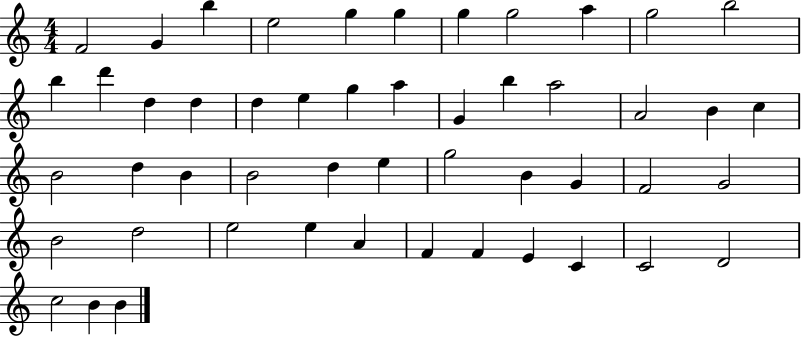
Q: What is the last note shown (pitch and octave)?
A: B4